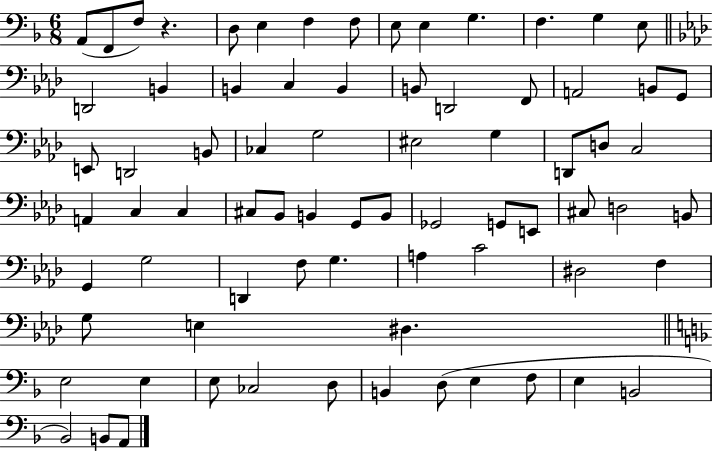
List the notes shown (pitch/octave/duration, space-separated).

A2/e F2/e F3/e R/q. D3/e E3/q F3/q F3/e E3/e E3/q G3/q. F3/q. G3/q E3/e D2/h B2/q B2/q C3/q B2/q B2/e D2/h F2/e A2/h B2/e G2/e E2/e D2/h B2/e Cb3/q G3/h E#3/h G3/q D2/e D3/e C3/h A2/q C3/q C3/q C#3/e Bb2/e B2/q G2/e B2/e Gb2/h G2/e E2/e C#3/e D3/h B2/e G2/q G3/h D2/q F3/e G3/q. A3/q C4/h D#3/h F3/q G3/e E3/q D#3/q. E3/h E3/q E3/e Cb3/h D3/e B2/q D3/e E3/q F3/e E3/q B2/h Bb2/h B2/e A2/e